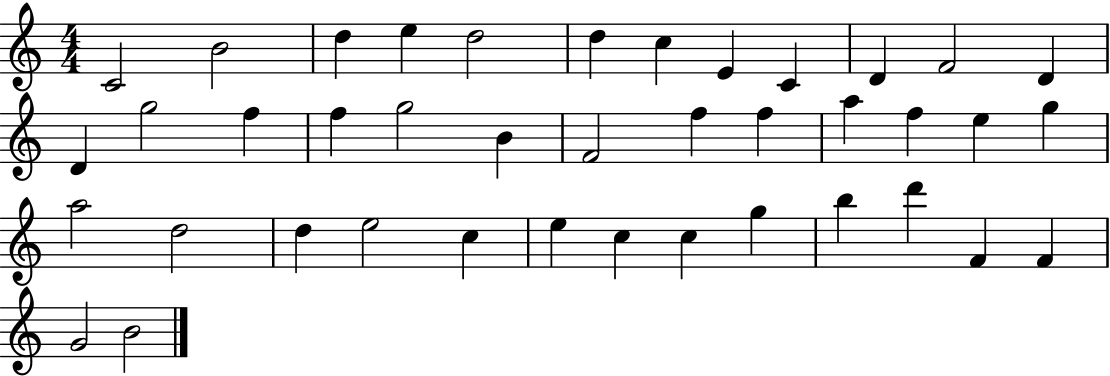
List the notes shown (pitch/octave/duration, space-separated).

C4/h B4/h D5/q E5/q D5/h D5/q C5/q E4/q C4/q D4/q F4/h D4/q D4/q G5/h F5/q F5/q G5/h B4/q F4/h F5/q F5/q A5/q F5/q E5/q G5/q A5/h D5/h D5/q E5/h C5/q E5/q C5/q C5/q G5/q B5/q D6/q F4/q F4/q G4/h B4/h